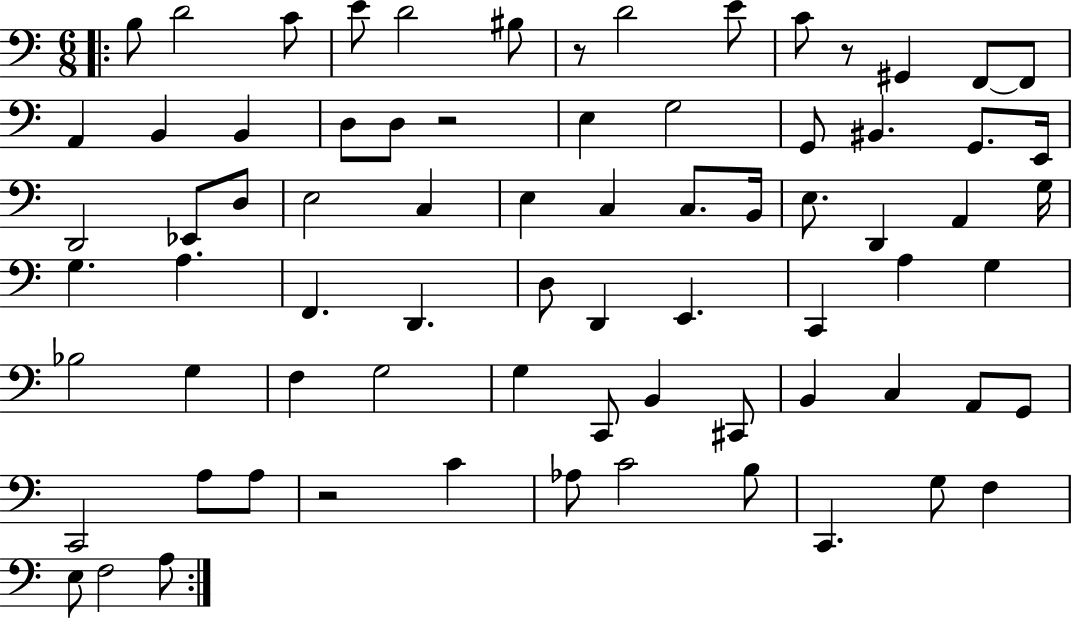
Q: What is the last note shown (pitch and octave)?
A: A3